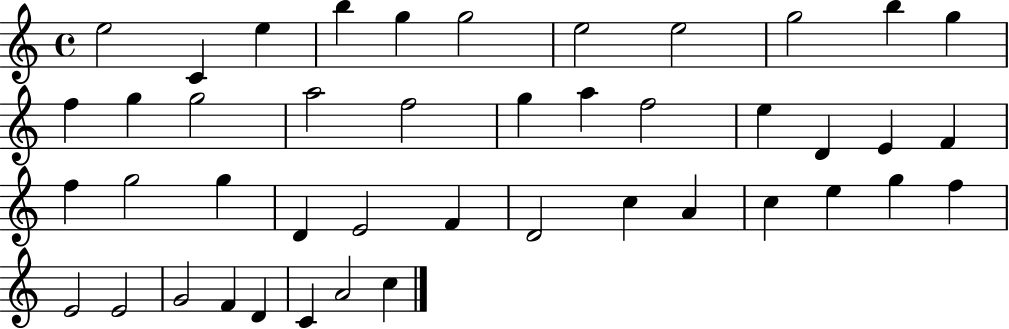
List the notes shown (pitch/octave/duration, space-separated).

E5/h C4/q E5/q B5/q G5/q G5/h E5/h E5/h G5/h B5/q G5/q F5/q G5/q G5/h A5/h F5/h G5/q A5/q F5/h E5/q D4/q E4/q F4/q F5/q G5/h G5/q D4/q E4/h F4/q D4/h C5/q A4/q C5/q E5/q G5/q F5/q E4/h E4/h G4/h F4/q D4/q C4/q A4/h C5/q